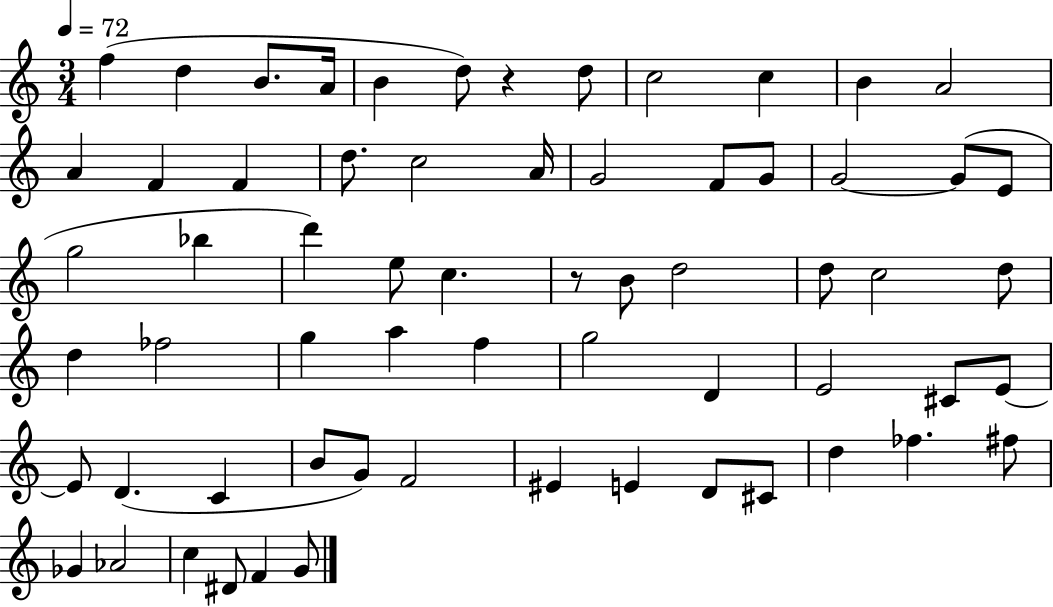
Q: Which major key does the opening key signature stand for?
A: C major